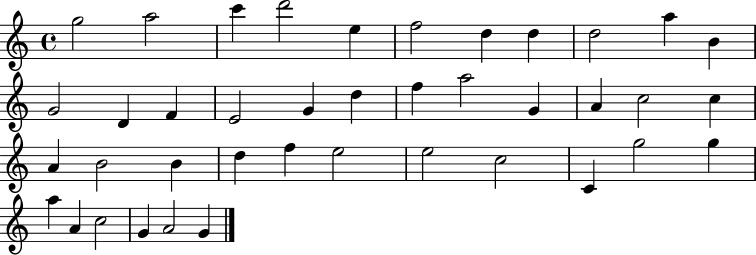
G5/h A5/h C6/q D6/h E5/q F5/h D5/q D5/q D5/h A5/q B4/q G4/h D4/q F4/q E4/h G4/q D5/q F5/q A5/h G4/q A4/q C5/h C5/q A4/q B4/h B4/q D5/q F5/q E5/h E5/h C5/h C4/q G5/h G5/q A5/q A4/q C5/h G4/q A4/h G4/q